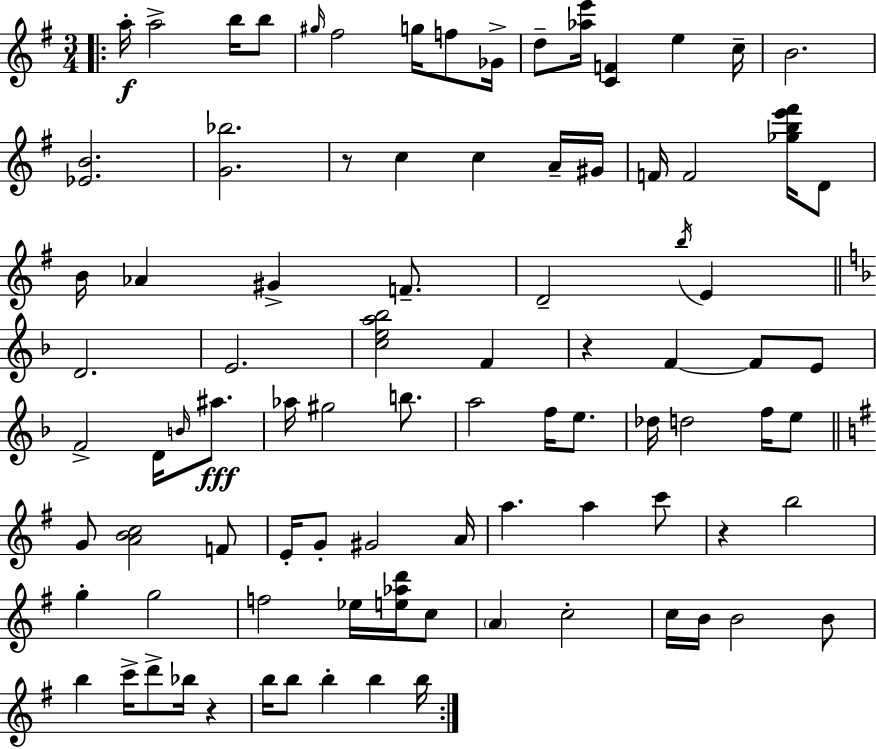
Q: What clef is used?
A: treble